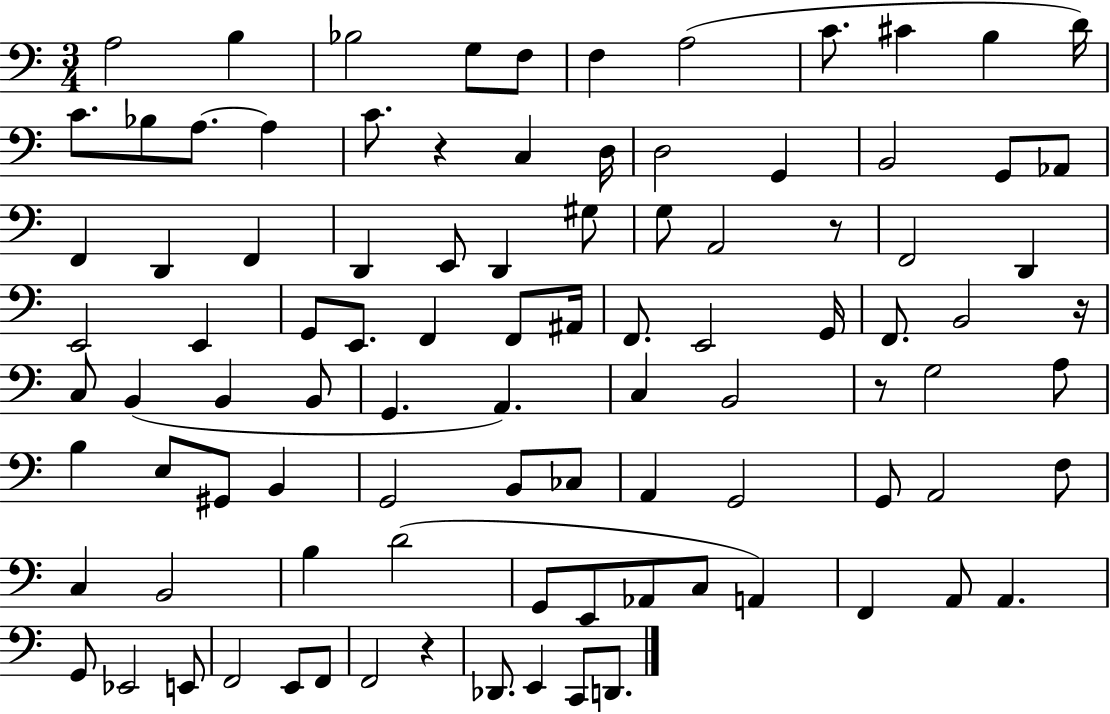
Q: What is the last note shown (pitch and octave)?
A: D2